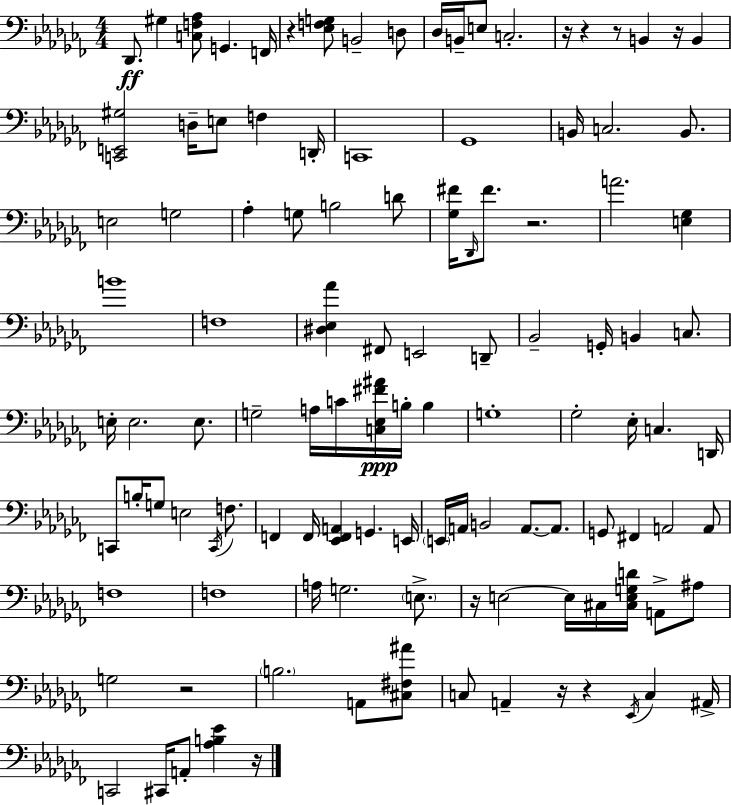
X:1
T:
M:4/4
L:1/8
K:Abm clef=bass
!ff!D,,3/2 ^G,2 [=C,=F,A,] =G,,3 =F,,/2 | z2 [E,=F,=G,] !tenuto!=B,,4 =D, | D,/2 !tenuto!=B,,/2 =E, .=C,6 | z/2 z2 z =B,,2 z/2 =B,,2 |
[=C,,=E,,^G,]4 !tenuto!=D,/2 =E, =F,2 .=D,,/2 | =C,,8 | G,,8 | =B,,/2 =C,6 =B,,3/2 |
=E,4 =G,4 | .A,2 =G, =B,4 =D | [G,^F]/2 {D,,/2} ^F3/2 z6 | =A6 [=E,G,]2 |
=B8 | =F,8 | [^D,E,A]2 ^F,, =E,,4 !tenuto!=D,, | !tenuto!B,,4 .=G,,/2 =B,,2 =C,3/2 |
.=E,/2 =E,6 =E,3/2 | !tenuto!=G,4 =A,/2 =C/2 !ppp![=C,E,^F^A]/2 .=B,/2 =B,2 | .=G,8 | .G,4 .E,/2 =C,3 =D,,/2 |
=C,, .=B,/2 =G, =E,4 {/=C,,/2} =F,3/2 | =F,,2 =F,,/2 [E,,=F,,=A,,]2 =G,,3 =E,,/2 | =E,,/2 =A,,/2 =B,,4 =A,,3/2- =A,,3/2 | =G,, ^F,,2 =A,,4 =A,, |
=F,8 | =F,8 | =A,/2 =G,6 !accent!=E,3/2 | z/2 =E,4- =E,/2 ^C,/2 [^C,=E,=G,=D]/2 !accent!=A,, ^A, |
=G,4 z4 | =B,6 =A,, [^C,^F,^A] | =C, !tenuto!=A,,2 z/2 z2 {/E,,/2} =C,2 !accent!^A,,/2 | =C,,4 ^C,,/2 .=A,, [_A,=B,E]2 z/2 |]